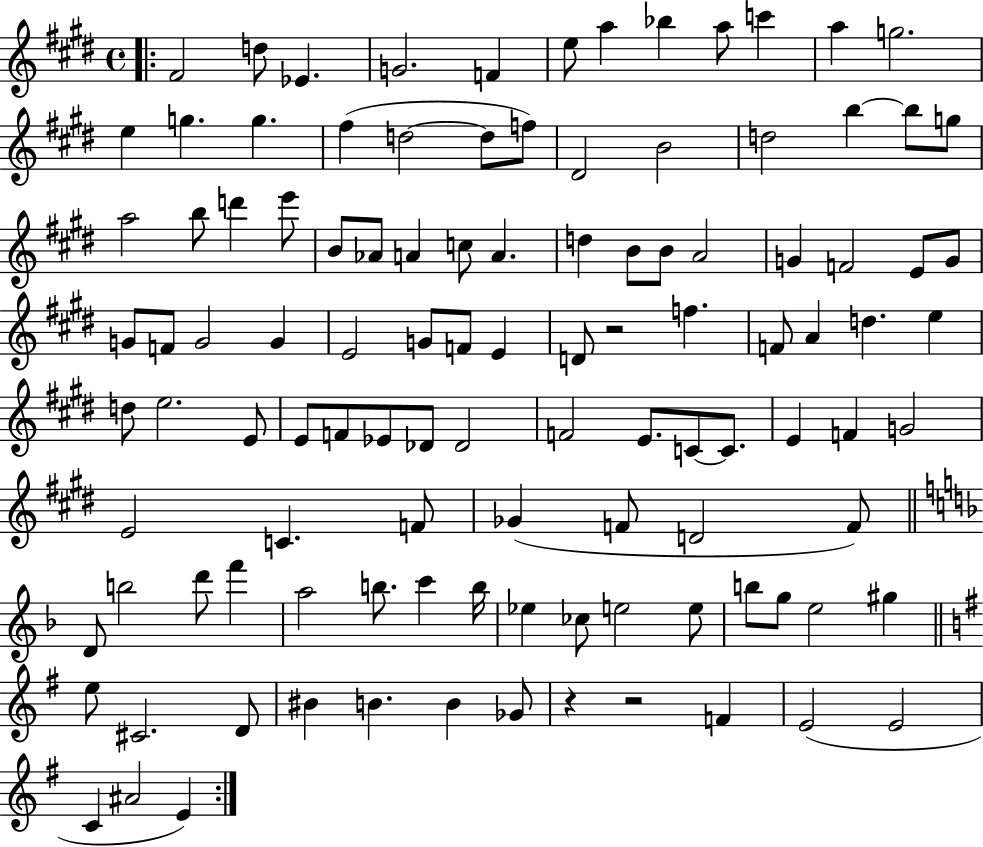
X:1
T:
M:C
L:1/8
K:E
|: F4 =d _E3 | =G6 =F2 | e a2 _b2 a =c'2 | a2 =g6 |
e2 =g3 =g3 | (f2 =d4- =d =f) | D4 B4 | =d4 b2- b =g |
a4 b =d'2 e' | B _A =A2 =c =A3 | =d2 B B A4 | =G2 =F4 E =G |
=G =F =G4 =G2 | E4 =G =F E2 | =D z4 =f3 | =F A2 =d3 e2 |
=d e6 E | E =F _E _D _D4 | =F4 E3/2 =C- =C3/2 | E2 =F2 =G4 |
E4 =C3 =F | (_G2 =F =D4 =F) ||
K:F
D =b4 d' f'2 | a4 =b3/2 c'2 =b/2 | _e2 _c =e4 =e | =b g e4 ^g2 ||
K:G
e ^C6 D | ^B2 =B3 =B2 _G | z2 z4 =F2 | (E4 E4 |
C2 ^A4 E2) :|